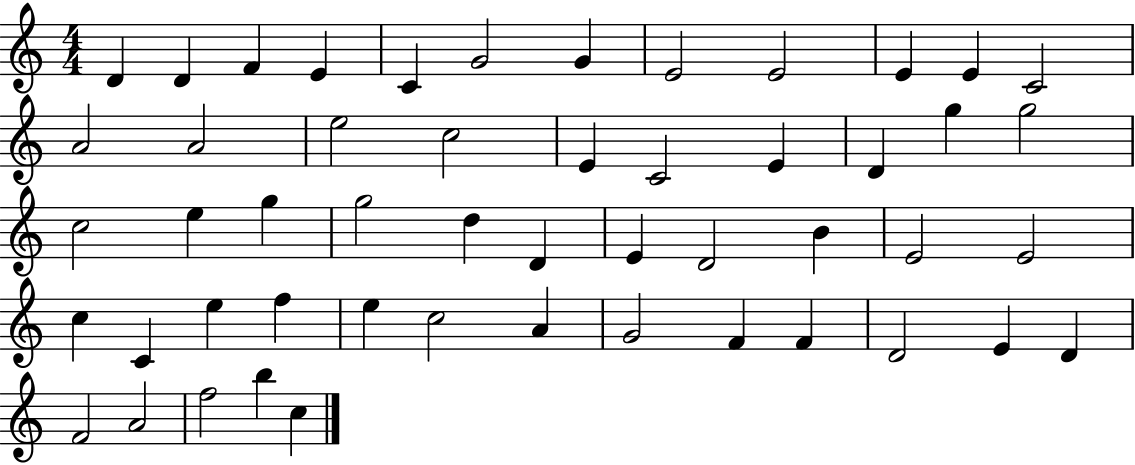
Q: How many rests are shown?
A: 0